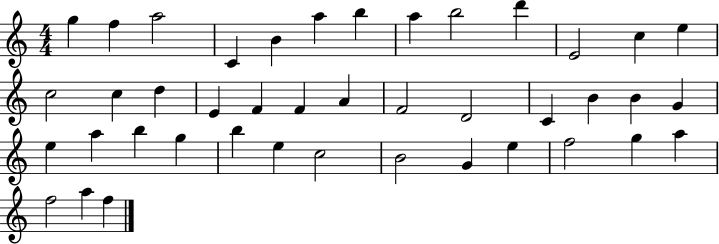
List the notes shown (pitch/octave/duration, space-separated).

G5/q F5/q A5/h C4/q B4/q A5/q B5/q A5/q B5/h D6/q E4/h C5/q E5/q C5/h C5/q D5/q E4/q F4/q F4/q A4/q F4/h D4/h C4/q B4/q B4/q G4/q E5/q A5/q B5/q G5/q B5/q E5/q C5/h B4/h G4/q E5/q F5/h G5/q A5/q F5/h A5/q F5/q